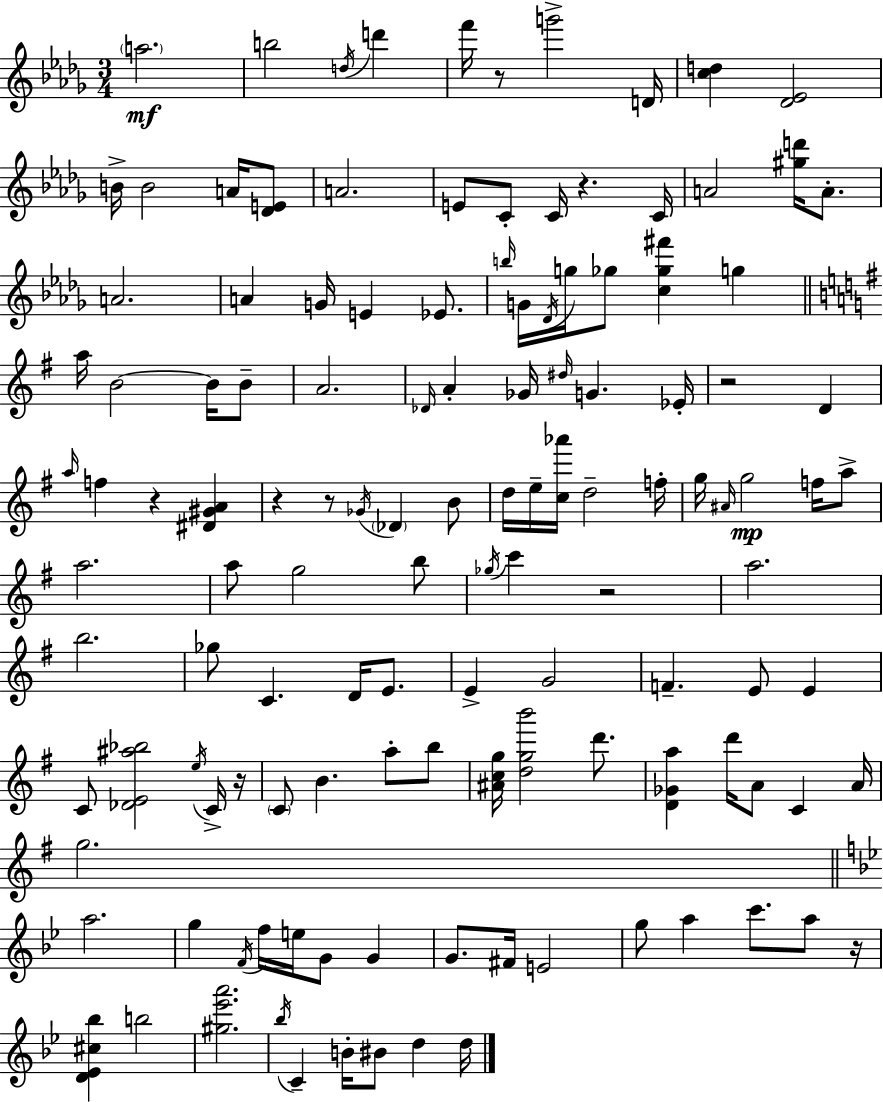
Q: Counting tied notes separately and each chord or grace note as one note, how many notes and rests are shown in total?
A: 127